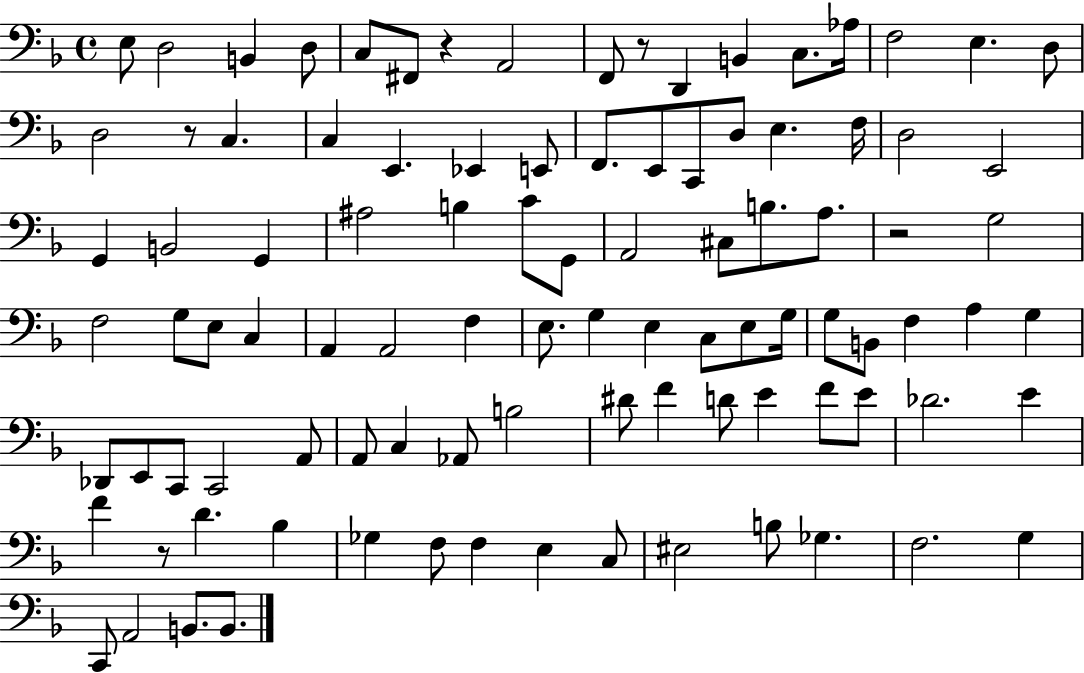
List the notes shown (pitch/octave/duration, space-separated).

E3/e D3/h B2/q D3/e C3/e F#2/e R/q A2/h F2/e R/e D2/q B2/q C3/e. Ab3/s F3/h E3/q. D3/e D3/h R/e C3/q. C3/q E2/q. Eb2/q E2/e F2/e. E2/e C2/e D3/e E3/q. F3/s D3/h E2/h G2/q B2/h G2/q A#3/h B3/q C4/e G2/e A2/h C#3/e B3/e. A3/e. R/h G3/h F3/h G3/e E3/e C3/q A2/q A2/h F3/q E3/e. G3/q E3/q C3/e E3/e G3/s G3/e B2/e F3/q A3/q G3/q Db2/e E2/e C2/e C2/h A2/e A2/e C3/q Ab2/e B3/h D#4/e F4/q D4/e E4/q F4/e E4/e Db4/h. E4/q F4/q R/e D4/q. Bb3/q Gb3/q F3/e F3/q E3/q C3/e E#3/h B3/e Gb3/q. F3/h. G3/q C2/e A2/h B2/e. B2/e.